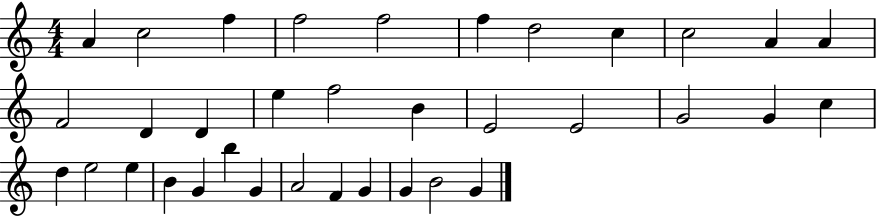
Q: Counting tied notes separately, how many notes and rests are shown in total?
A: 35